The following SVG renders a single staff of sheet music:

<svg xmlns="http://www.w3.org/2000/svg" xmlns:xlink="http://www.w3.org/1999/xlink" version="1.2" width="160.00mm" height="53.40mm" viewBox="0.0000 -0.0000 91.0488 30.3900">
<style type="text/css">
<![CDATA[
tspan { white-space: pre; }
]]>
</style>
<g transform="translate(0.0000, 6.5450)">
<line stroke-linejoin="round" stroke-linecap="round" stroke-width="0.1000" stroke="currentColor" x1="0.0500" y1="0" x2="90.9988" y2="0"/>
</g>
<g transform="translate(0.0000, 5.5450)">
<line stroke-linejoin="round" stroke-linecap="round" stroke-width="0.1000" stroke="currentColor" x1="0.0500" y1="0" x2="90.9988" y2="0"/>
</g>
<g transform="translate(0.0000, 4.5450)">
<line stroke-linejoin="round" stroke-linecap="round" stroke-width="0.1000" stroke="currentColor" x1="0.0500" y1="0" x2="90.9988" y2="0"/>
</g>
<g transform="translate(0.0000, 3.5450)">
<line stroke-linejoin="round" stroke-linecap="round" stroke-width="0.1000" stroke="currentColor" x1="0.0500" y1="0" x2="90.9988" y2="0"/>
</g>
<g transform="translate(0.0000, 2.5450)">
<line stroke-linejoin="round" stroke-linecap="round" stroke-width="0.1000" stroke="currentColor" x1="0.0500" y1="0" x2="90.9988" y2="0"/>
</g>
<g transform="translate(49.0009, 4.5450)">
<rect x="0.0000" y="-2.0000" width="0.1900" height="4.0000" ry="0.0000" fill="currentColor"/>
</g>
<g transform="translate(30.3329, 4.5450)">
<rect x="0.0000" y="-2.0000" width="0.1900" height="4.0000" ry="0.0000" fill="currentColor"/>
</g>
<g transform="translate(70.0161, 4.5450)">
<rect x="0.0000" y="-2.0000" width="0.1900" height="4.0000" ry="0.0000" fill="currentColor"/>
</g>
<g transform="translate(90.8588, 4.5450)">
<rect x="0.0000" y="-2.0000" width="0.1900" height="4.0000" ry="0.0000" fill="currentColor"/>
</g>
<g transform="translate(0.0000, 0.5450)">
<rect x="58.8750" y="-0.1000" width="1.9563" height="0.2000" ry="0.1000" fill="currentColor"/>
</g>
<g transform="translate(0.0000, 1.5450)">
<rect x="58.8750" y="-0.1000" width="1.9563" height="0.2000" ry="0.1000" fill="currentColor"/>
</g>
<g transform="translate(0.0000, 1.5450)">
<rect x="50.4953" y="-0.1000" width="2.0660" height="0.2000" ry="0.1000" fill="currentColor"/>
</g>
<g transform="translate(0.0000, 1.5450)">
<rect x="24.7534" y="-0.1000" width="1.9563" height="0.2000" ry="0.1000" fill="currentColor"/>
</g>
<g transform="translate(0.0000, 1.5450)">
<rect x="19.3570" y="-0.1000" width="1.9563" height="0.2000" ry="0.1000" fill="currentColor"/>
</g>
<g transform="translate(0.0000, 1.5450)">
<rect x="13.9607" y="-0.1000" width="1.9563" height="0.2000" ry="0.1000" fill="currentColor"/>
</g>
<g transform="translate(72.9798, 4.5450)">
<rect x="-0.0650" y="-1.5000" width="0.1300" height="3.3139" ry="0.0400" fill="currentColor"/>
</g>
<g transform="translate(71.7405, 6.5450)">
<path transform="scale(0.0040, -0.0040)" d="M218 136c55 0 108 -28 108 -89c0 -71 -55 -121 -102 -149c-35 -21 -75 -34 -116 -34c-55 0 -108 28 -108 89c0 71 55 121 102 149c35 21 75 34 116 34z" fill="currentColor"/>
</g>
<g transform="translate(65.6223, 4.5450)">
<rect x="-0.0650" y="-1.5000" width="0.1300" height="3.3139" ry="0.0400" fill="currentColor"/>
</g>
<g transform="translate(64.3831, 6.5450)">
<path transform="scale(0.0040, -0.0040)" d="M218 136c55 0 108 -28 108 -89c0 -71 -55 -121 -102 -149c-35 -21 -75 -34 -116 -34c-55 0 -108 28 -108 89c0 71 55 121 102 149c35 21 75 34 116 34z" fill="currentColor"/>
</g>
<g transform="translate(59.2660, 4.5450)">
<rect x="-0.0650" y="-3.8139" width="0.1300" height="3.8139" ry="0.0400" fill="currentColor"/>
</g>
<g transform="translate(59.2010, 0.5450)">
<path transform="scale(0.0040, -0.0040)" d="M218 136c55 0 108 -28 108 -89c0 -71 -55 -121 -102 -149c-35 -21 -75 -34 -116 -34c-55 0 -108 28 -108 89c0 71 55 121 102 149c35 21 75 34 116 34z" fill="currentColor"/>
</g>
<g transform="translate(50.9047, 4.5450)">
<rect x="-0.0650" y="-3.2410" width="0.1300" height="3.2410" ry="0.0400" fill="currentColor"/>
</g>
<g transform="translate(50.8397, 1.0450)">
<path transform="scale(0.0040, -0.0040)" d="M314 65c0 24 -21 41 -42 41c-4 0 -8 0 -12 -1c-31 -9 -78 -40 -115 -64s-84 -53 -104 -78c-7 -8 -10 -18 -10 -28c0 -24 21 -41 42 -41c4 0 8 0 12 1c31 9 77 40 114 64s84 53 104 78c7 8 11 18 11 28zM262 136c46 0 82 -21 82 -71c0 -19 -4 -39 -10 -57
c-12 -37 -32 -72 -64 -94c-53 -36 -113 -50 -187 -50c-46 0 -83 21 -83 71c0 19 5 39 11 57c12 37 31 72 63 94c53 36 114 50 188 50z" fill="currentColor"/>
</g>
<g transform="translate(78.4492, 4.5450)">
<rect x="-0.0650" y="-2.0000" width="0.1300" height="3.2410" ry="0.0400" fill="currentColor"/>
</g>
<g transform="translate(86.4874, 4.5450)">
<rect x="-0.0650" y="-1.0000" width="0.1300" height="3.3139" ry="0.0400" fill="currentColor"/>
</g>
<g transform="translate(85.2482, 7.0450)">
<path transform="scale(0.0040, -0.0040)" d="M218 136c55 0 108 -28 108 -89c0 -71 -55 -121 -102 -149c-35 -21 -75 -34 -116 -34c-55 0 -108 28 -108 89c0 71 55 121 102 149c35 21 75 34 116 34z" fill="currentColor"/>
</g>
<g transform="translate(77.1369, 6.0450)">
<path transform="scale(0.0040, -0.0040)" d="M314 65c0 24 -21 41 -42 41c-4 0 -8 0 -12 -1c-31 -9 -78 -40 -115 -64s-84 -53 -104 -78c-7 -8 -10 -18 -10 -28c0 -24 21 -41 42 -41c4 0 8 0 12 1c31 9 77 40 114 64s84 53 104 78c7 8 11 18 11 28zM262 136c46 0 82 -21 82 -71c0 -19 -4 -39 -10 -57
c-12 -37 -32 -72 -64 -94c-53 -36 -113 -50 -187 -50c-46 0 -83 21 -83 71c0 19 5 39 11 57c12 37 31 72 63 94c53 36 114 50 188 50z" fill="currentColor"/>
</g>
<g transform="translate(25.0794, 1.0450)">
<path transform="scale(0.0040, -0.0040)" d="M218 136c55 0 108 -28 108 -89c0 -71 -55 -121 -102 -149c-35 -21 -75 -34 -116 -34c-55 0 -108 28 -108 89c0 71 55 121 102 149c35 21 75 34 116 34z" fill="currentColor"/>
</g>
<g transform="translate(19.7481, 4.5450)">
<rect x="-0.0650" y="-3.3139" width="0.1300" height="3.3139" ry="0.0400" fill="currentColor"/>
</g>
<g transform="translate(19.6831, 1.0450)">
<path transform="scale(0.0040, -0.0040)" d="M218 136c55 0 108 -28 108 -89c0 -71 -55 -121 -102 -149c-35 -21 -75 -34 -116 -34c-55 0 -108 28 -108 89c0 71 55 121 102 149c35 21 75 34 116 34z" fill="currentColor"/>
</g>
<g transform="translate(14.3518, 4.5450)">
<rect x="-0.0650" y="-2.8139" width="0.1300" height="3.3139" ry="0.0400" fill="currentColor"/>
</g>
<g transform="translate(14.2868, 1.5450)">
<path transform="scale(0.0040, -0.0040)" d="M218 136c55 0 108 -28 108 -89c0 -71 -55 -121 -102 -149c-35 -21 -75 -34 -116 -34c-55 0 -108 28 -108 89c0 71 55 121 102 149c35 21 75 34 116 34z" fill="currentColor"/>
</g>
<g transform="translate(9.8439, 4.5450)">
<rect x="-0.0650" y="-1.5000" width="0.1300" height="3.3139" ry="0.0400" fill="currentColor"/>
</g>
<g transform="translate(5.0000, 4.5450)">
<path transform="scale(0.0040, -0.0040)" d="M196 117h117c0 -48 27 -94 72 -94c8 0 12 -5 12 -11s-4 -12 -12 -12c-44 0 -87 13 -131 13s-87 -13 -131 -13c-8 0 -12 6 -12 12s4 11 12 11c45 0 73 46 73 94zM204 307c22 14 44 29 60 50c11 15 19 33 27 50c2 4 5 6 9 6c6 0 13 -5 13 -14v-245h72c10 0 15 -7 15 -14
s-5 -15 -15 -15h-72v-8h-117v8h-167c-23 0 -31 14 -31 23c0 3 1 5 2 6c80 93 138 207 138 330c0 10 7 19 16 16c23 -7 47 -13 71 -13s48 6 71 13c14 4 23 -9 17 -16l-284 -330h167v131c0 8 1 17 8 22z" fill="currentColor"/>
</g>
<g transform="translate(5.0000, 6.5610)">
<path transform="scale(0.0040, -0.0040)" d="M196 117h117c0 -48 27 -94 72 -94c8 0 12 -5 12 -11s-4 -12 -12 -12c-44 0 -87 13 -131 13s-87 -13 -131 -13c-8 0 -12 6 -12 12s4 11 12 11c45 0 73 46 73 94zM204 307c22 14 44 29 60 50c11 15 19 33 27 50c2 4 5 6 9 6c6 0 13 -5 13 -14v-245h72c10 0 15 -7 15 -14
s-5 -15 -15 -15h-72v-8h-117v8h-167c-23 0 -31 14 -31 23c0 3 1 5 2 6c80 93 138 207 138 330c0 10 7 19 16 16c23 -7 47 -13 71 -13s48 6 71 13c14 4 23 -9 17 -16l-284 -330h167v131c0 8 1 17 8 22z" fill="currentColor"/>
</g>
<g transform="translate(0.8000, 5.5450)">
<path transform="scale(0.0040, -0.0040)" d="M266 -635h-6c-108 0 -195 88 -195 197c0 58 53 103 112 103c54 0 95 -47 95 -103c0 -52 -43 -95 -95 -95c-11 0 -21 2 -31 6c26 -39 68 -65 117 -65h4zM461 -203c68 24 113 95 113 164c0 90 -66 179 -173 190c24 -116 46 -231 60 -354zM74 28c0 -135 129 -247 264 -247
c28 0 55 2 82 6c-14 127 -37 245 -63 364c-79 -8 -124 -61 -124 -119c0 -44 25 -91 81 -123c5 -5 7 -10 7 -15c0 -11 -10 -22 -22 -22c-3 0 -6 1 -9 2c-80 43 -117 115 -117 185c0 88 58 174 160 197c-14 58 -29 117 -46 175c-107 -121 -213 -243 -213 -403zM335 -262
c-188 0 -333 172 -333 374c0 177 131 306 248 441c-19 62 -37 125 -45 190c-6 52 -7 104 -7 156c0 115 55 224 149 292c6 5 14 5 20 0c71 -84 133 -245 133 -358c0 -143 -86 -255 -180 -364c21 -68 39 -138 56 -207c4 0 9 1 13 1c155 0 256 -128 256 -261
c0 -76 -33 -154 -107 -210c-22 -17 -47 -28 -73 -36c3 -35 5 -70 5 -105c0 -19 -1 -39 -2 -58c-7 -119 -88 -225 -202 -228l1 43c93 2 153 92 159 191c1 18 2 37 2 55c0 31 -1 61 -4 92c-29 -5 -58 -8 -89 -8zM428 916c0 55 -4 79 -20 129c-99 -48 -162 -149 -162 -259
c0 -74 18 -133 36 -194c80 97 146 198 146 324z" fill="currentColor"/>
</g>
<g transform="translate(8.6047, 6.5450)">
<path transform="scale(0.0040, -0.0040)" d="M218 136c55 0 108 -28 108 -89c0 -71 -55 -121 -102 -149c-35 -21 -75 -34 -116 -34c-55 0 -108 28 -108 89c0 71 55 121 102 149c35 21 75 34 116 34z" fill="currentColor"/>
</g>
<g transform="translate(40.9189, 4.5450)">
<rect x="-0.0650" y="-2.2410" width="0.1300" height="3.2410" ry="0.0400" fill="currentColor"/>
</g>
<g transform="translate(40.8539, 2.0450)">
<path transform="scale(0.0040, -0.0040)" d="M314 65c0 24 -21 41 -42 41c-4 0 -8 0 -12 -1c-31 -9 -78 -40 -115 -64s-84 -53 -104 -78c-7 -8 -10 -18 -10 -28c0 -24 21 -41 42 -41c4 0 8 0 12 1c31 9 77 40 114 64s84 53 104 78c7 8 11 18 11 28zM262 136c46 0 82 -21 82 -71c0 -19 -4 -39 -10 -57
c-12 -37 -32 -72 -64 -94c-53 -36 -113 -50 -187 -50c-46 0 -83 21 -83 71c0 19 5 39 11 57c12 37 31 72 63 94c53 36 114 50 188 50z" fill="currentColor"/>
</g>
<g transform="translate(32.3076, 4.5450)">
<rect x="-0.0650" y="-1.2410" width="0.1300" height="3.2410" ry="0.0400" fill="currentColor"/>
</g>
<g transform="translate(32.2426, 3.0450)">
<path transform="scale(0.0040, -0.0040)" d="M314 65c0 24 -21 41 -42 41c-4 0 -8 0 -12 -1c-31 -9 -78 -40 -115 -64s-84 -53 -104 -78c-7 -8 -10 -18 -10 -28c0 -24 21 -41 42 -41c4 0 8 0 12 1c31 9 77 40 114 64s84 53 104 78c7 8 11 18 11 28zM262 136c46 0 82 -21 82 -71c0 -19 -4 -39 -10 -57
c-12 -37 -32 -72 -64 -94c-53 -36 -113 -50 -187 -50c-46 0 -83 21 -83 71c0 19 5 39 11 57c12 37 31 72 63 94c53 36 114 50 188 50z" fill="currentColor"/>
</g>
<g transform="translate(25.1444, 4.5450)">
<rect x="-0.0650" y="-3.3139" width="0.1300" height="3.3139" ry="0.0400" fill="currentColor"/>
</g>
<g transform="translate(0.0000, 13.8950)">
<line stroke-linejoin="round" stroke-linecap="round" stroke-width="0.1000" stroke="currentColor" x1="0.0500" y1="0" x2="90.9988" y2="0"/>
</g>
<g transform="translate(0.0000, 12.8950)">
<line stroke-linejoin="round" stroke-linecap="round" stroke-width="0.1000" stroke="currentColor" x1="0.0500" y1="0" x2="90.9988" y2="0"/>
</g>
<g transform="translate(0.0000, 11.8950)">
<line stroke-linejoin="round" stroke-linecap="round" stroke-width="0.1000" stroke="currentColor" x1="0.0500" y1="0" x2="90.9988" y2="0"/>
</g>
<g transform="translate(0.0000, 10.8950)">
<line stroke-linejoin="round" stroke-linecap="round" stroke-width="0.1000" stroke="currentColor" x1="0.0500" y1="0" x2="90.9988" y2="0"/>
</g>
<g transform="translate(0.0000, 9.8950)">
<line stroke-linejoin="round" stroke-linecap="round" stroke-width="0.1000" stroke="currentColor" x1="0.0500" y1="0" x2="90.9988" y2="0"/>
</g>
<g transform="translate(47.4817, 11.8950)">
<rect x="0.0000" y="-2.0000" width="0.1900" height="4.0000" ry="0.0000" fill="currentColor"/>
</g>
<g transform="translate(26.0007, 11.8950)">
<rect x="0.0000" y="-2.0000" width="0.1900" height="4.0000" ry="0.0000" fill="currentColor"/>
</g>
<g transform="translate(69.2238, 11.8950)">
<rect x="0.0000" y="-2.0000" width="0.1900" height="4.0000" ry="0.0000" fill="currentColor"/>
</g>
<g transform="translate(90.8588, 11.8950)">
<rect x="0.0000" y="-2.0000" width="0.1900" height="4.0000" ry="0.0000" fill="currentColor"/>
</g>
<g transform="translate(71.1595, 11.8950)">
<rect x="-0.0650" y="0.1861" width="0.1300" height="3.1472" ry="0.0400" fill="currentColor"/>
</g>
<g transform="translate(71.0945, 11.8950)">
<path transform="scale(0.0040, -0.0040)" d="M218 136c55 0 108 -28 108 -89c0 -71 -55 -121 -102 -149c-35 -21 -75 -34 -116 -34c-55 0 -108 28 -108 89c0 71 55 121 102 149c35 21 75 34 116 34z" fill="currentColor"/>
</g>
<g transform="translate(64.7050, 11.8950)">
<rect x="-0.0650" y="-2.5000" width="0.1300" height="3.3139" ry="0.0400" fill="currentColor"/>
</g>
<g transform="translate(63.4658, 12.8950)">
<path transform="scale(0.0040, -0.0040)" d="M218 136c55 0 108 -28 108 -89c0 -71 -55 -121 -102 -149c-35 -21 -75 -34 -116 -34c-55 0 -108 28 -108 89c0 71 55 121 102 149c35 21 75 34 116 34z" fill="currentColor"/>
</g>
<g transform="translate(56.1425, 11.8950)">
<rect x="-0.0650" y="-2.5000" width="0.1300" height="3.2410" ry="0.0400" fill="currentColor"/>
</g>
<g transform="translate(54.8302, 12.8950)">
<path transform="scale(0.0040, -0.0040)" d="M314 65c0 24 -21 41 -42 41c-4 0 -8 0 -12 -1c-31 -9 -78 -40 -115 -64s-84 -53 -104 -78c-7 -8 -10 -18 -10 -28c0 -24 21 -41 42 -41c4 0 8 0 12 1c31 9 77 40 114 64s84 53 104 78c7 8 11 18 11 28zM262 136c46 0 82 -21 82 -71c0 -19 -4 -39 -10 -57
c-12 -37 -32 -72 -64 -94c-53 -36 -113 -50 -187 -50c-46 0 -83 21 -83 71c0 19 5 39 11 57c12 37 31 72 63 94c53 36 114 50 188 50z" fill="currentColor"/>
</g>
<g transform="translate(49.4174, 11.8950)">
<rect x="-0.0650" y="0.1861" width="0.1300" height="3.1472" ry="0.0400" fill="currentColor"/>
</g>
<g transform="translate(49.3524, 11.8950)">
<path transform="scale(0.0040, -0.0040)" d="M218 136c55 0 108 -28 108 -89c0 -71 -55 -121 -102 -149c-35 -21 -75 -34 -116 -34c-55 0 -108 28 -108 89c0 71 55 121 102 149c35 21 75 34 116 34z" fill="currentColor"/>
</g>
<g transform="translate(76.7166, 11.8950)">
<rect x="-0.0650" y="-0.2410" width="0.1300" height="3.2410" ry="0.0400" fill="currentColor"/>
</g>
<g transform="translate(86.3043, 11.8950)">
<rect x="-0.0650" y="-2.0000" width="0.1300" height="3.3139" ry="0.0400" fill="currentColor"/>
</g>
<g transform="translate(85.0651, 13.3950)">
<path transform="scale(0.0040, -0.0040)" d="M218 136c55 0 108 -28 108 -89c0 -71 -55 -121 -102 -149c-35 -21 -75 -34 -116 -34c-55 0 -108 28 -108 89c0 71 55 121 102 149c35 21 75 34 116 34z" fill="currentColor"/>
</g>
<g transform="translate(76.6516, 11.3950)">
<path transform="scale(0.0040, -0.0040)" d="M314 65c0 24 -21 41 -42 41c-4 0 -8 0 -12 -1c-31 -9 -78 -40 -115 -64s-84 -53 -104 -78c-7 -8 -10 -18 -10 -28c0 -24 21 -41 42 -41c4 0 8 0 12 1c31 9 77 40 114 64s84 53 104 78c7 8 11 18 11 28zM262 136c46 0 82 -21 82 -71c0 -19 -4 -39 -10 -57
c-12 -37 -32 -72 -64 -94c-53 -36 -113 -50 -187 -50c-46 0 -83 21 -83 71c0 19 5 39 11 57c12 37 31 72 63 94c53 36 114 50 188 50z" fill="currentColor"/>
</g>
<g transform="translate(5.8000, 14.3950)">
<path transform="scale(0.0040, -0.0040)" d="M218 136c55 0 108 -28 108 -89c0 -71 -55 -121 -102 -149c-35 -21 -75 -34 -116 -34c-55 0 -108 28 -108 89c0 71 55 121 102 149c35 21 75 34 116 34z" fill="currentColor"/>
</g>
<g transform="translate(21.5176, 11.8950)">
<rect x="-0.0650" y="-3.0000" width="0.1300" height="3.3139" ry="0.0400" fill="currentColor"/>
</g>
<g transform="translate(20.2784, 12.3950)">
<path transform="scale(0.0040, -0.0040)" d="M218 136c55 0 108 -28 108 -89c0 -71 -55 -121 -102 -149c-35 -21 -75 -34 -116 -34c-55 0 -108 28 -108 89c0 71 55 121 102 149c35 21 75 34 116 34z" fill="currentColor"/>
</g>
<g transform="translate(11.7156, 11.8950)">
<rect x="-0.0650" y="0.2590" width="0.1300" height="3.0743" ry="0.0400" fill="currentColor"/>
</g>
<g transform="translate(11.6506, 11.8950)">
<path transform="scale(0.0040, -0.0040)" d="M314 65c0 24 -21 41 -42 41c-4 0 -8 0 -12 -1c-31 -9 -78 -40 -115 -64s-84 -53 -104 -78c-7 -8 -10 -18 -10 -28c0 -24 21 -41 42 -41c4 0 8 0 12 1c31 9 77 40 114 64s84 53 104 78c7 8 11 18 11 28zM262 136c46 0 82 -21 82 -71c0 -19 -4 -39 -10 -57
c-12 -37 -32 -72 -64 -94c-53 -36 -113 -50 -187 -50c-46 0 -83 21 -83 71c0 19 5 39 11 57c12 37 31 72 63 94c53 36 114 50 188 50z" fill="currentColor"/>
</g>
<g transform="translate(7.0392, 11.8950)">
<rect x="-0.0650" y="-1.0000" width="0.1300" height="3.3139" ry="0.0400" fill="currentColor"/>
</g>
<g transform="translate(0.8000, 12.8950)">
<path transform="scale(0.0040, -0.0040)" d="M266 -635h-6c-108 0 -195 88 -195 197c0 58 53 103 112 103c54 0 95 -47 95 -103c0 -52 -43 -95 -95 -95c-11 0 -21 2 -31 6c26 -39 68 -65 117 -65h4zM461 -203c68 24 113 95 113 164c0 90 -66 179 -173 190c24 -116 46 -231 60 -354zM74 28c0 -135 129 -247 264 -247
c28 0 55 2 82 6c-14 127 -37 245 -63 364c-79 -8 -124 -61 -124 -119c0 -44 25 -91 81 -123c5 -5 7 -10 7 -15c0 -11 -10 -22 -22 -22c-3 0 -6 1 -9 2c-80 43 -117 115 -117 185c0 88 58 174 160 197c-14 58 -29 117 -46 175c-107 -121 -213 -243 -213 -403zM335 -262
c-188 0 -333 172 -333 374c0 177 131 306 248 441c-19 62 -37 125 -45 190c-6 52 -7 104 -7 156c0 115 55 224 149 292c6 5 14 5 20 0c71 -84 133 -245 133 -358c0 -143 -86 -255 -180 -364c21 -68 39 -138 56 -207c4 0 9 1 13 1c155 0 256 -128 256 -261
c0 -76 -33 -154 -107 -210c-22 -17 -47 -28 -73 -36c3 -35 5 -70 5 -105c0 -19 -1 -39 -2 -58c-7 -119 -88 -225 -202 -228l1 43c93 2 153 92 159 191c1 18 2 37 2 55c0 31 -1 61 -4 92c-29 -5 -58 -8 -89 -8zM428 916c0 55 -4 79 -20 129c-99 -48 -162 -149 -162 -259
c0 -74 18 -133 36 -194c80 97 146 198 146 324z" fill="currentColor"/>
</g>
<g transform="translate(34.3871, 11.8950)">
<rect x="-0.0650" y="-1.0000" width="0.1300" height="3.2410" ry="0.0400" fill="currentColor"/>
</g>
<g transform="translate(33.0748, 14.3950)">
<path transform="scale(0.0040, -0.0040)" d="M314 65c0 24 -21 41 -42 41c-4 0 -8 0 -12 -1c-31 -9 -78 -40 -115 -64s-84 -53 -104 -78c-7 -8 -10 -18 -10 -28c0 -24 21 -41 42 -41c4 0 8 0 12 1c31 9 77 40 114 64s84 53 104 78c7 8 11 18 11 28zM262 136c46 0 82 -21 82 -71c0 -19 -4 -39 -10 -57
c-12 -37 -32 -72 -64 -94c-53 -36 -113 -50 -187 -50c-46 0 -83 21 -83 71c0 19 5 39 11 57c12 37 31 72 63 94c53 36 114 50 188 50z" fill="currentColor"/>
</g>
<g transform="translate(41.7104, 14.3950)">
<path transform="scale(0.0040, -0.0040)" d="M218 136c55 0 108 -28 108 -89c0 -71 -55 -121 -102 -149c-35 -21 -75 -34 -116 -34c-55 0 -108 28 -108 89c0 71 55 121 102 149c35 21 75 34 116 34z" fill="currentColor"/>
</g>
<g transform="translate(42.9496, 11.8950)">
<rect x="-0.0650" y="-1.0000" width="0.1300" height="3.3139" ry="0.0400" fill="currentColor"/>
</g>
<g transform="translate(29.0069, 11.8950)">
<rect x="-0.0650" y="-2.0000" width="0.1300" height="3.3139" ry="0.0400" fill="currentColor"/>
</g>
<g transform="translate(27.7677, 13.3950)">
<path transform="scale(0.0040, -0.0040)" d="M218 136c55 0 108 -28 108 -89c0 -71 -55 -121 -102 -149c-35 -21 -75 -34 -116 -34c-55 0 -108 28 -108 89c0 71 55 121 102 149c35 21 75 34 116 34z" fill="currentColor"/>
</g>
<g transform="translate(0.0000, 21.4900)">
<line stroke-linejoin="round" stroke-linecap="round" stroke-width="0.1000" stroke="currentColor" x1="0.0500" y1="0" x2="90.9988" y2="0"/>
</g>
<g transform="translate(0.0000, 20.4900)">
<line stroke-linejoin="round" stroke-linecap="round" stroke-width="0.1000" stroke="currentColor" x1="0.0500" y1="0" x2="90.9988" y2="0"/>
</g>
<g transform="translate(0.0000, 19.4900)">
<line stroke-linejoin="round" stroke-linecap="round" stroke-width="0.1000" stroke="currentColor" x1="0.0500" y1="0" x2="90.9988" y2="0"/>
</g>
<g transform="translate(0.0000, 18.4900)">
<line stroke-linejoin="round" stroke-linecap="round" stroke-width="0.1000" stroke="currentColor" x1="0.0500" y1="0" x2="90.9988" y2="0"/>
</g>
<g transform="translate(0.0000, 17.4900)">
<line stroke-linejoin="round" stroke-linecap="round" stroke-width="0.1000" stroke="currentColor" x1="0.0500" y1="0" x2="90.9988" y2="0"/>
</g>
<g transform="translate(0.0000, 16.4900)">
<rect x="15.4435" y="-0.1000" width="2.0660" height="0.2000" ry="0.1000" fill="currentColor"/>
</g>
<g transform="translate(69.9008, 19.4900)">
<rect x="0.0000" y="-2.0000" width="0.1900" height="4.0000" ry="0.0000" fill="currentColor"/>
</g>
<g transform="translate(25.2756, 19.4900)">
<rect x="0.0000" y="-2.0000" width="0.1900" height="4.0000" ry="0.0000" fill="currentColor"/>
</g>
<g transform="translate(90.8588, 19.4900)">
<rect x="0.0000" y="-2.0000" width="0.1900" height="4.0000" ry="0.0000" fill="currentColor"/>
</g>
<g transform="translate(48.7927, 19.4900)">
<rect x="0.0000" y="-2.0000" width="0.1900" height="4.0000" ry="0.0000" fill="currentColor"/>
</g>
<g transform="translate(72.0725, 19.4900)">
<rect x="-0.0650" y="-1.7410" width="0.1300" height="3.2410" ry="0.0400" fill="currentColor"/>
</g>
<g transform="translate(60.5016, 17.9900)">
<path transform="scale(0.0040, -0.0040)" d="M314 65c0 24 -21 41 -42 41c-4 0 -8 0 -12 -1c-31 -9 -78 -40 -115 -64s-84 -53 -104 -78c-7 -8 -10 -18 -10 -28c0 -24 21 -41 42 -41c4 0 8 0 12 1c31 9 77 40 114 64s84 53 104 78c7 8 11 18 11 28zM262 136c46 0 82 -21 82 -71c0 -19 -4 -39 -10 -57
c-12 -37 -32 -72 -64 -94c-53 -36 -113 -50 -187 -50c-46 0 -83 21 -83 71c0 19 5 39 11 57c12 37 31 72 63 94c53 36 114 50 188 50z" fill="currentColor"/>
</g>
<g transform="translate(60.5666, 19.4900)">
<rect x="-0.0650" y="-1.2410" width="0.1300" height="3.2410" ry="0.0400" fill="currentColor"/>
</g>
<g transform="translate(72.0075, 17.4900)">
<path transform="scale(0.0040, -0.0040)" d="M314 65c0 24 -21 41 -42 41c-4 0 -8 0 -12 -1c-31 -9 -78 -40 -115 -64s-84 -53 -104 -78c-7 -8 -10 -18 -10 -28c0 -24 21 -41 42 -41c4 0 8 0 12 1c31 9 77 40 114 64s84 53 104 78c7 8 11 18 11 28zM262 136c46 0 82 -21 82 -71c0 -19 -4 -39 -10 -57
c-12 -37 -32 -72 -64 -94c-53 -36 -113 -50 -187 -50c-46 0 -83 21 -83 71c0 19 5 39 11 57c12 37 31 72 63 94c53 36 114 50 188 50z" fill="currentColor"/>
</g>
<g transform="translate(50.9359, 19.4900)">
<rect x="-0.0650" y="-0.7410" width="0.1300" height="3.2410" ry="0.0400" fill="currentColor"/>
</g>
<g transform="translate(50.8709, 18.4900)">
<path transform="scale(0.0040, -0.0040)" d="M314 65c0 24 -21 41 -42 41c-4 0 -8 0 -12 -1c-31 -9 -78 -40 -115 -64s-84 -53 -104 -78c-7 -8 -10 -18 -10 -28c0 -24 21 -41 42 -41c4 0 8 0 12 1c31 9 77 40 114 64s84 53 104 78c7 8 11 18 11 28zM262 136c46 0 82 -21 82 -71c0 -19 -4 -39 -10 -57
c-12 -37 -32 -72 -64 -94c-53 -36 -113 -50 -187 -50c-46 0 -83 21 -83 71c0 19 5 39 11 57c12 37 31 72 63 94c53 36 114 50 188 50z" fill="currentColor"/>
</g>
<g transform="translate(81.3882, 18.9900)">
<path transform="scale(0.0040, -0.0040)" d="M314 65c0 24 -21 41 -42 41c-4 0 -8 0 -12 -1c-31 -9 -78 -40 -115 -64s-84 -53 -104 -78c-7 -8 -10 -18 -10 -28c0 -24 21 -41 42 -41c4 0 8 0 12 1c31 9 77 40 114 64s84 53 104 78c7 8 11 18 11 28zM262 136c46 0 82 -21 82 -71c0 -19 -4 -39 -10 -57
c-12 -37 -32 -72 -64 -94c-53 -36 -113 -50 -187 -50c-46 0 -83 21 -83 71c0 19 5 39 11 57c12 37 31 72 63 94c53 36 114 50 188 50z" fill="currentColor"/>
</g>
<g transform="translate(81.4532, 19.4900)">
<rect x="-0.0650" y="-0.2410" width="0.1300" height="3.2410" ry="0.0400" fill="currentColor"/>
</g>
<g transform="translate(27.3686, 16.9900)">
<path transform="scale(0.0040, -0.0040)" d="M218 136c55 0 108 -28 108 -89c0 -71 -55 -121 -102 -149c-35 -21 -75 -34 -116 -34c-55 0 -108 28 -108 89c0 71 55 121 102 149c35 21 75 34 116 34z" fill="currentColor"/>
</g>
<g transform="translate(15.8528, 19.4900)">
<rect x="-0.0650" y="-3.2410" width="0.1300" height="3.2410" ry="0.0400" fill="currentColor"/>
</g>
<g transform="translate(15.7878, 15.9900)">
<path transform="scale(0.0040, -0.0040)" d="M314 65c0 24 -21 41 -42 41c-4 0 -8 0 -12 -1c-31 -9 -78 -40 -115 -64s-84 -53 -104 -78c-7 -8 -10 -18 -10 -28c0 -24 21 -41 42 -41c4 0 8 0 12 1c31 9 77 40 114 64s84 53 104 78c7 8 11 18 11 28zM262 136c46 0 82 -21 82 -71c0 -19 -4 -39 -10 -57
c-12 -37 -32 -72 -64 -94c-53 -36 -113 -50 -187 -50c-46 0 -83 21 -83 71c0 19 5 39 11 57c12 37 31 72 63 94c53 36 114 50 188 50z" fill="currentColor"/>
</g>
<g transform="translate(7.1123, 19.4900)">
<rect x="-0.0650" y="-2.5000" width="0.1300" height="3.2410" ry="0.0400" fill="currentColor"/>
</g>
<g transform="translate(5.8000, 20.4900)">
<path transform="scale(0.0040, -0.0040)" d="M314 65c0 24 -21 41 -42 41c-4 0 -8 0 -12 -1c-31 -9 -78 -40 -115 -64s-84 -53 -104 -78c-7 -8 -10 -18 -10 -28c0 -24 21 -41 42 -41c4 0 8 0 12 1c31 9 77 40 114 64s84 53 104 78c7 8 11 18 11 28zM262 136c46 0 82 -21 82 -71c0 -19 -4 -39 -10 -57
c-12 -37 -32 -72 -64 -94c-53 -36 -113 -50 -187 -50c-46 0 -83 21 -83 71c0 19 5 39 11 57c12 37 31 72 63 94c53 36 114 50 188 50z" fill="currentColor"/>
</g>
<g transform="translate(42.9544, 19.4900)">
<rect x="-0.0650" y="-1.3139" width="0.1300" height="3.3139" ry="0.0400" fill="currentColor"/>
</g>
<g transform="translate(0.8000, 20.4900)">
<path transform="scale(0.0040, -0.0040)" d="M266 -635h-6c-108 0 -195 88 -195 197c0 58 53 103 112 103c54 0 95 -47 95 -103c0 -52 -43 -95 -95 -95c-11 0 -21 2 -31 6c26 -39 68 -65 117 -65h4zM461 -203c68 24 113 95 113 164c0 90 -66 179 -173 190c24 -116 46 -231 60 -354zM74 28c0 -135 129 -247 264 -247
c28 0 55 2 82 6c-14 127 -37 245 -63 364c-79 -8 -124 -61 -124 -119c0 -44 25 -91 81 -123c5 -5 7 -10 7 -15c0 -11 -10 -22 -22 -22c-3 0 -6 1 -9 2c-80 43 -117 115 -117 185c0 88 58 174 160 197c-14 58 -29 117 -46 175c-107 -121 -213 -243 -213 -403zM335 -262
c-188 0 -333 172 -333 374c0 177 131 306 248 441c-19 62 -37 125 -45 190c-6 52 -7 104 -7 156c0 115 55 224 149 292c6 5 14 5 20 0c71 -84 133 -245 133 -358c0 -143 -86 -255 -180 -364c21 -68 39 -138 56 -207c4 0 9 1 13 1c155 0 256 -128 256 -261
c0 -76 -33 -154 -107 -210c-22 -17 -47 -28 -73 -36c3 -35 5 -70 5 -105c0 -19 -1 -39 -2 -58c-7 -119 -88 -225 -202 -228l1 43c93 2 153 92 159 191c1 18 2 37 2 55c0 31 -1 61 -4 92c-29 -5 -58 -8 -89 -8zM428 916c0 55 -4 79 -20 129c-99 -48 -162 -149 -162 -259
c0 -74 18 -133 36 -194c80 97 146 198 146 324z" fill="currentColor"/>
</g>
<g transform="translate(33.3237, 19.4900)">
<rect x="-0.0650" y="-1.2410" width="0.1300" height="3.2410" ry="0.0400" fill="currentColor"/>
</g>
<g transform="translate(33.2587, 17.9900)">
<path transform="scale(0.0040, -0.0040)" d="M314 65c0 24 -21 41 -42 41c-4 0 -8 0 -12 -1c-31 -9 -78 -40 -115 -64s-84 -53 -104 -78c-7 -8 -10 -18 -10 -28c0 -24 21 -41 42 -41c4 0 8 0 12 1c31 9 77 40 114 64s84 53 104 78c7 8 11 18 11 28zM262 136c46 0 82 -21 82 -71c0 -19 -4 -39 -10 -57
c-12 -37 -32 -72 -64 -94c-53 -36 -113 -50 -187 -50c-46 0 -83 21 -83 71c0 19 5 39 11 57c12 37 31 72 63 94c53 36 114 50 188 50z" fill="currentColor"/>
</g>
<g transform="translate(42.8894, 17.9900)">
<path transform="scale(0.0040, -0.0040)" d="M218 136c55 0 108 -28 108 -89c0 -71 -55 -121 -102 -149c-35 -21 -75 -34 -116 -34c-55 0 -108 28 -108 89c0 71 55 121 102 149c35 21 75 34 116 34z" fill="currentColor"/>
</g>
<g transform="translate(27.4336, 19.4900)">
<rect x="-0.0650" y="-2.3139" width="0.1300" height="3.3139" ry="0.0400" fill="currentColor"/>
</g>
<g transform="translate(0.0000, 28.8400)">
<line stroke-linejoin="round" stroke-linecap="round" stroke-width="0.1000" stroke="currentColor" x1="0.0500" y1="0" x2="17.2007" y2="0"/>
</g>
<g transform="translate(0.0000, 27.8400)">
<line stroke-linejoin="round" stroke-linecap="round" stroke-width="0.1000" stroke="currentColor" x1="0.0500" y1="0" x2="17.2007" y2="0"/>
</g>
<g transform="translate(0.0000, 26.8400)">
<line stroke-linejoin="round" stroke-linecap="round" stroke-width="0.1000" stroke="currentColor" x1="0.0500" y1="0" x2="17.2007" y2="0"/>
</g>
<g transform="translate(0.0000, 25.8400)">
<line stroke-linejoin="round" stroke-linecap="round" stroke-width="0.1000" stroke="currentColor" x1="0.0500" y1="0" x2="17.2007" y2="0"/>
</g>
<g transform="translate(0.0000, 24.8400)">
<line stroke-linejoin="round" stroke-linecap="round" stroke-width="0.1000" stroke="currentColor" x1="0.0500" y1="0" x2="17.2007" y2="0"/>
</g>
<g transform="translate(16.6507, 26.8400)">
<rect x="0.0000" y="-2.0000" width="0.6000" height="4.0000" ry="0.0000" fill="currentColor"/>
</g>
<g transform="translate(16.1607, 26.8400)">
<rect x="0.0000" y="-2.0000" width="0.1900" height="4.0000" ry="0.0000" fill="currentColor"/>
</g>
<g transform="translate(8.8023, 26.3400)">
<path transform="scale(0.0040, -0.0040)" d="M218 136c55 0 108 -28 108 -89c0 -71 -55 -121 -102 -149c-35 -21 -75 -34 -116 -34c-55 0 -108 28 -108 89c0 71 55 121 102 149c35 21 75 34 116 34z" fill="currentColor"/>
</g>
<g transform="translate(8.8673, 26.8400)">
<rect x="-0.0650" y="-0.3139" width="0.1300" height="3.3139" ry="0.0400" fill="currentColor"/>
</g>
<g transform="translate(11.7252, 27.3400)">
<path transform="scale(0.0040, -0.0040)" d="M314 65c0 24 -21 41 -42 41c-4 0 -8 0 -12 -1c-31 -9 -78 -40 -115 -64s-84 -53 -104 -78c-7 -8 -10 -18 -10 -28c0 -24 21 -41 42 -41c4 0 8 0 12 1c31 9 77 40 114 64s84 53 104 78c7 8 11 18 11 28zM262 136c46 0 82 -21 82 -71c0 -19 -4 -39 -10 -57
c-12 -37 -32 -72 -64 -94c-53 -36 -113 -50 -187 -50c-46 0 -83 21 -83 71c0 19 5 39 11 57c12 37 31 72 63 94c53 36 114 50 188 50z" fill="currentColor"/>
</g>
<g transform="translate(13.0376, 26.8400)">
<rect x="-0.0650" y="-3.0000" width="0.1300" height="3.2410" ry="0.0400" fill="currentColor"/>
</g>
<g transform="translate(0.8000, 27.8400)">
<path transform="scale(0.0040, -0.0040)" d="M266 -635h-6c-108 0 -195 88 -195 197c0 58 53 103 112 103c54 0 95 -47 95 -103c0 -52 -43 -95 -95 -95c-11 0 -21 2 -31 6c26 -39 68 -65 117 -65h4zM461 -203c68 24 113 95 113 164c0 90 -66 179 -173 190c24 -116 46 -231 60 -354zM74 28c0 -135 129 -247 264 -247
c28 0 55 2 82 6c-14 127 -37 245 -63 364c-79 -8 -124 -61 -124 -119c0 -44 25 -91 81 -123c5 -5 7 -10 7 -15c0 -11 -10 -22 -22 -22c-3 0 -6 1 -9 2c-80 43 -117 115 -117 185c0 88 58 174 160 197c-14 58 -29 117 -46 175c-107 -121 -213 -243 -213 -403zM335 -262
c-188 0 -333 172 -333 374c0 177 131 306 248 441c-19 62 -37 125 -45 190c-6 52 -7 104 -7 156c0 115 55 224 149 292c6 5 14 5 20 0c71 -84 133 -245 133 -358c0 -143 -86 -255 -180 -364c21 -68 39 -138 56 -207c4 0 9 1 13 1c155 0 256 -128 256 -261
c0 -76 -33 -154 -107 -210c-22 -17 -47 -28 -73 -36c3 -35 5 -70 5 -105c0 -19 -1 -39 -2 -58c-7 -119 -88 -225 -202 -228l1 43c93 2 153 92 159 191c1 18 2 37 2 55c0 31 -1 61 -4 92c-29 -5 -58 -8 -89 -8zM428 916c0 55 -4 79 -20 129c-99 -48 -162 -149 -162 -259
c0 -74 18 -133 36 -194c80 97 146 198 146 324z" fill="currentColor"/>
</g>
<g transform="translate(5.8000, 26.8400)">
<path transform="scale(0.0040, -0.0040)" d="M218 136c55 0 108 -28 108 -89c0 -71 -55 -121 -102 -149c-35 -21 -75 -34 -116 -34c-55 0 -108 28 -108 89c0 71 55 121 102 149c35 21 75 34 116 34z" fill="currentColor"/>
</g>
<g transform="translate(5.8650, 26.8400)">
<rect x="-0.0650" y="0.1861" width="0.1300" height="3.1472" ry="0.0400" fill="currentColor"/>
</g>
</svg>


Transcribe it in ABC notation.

X:1
T:
M:4/4
L:1/8
K:C
E2 a2 b2 b2 | e4 g4 | b4 c'2 E2 | E2 F4 D2 |
D2 B4 A2 | F2 D4 D2 | B2 G4 G2 | B2 c4 F2 |
G4 b4 | g2 e4 e2 | d4 e4 | f4 c4 |
B2 c2 A4 |]